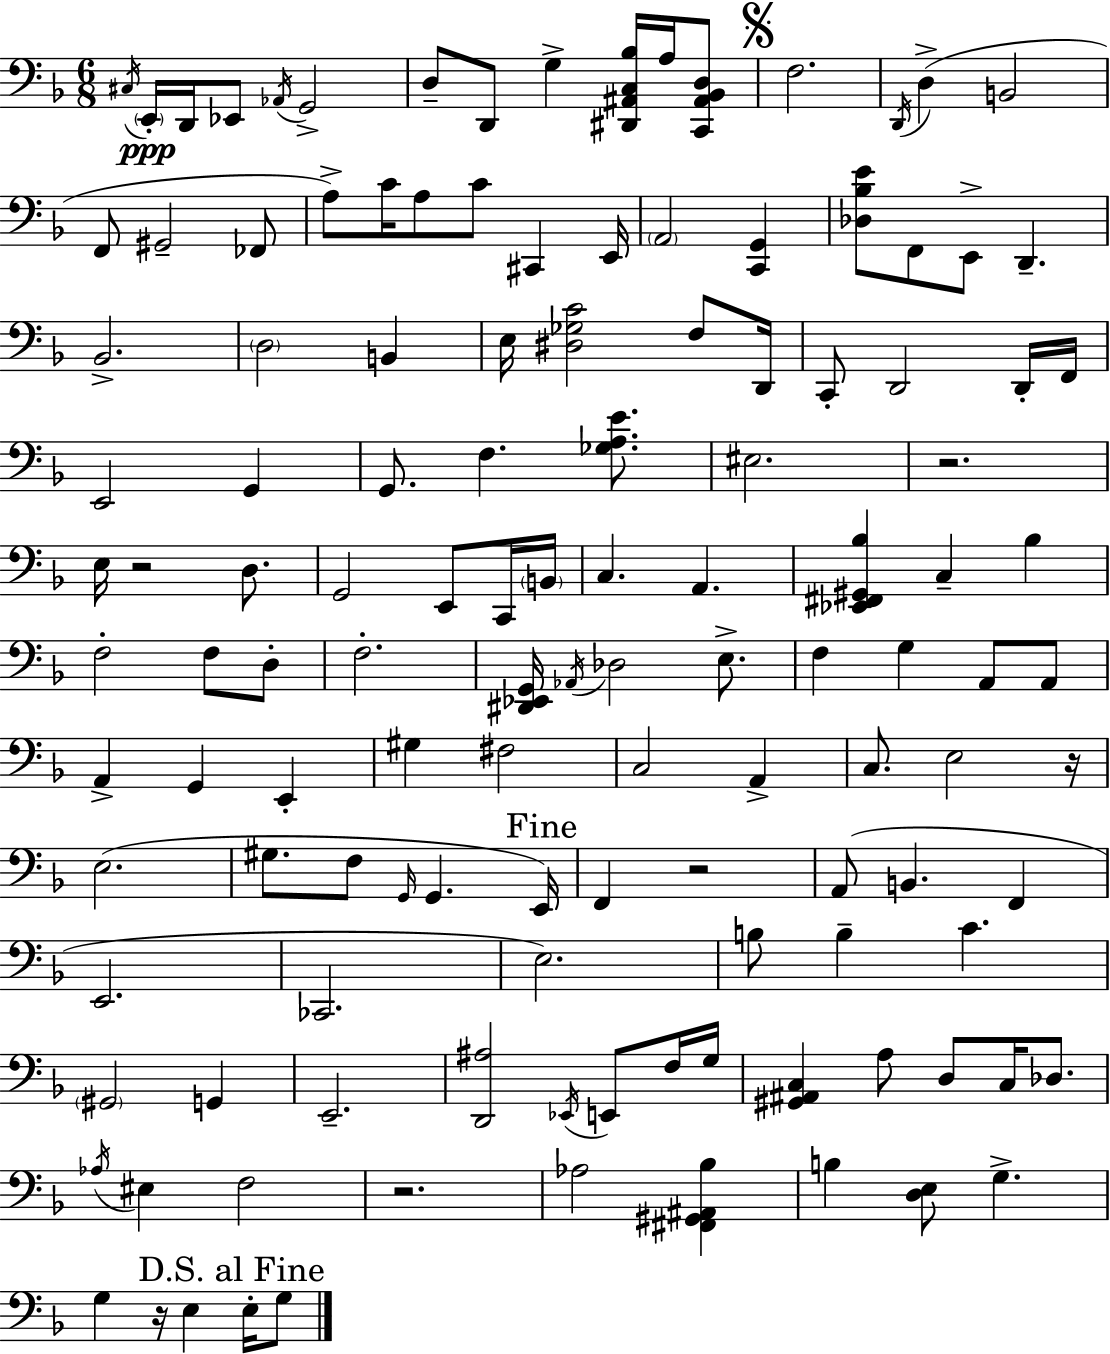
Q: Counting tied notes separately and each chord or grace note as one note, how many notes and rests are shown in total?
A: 127